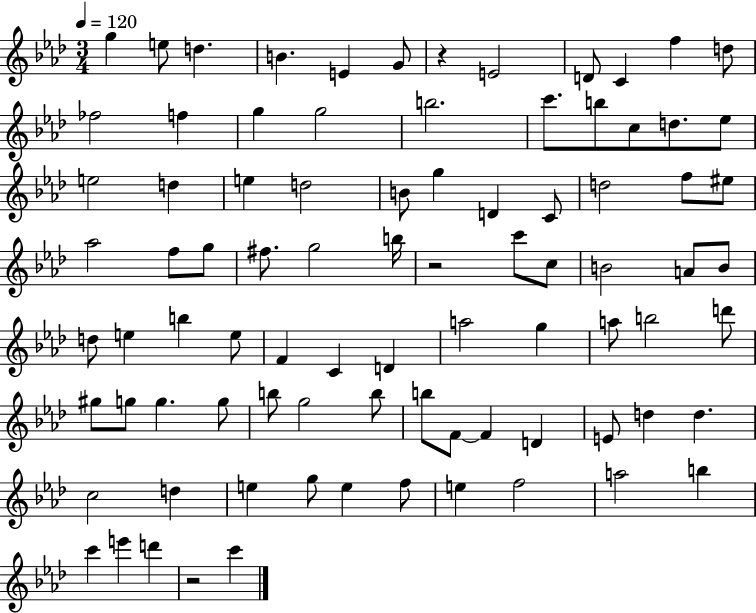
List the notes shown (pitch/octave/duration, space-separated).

G5/q E5/e D5/q. B4/q. E4/q G4/e R/q E4/h D4/e C4/q F5/q D5/e Fb5/h F5/q G5/q G5/h B5/h. C6/e. B5/e C5/e D5/e. Eb5/e E5/h D5/q E5/q D5/h B4/e G5/q D4/q C4/e D5/h F5/e E#5/e Ab5/h F5/e G5/e F#5/e. G5/h B5/s R/h C6/e C5/e B4/h A4/e B4/e D5/e E5/q B5/q E5/e F4/q C4/q D4/q A5/h G5/q A5/e B5/h D6/e G#5/e G5/e G5/q. G5/e B5/e G5/h B5/e B5/e F4/e F4/q D4/q E4/e D5/q D5/q. C5/h D5/q E5/q G5/e E5/q F5/e E5/q F5/h A5/h B5/q C6/q E6/q D6/q R/h C6/q